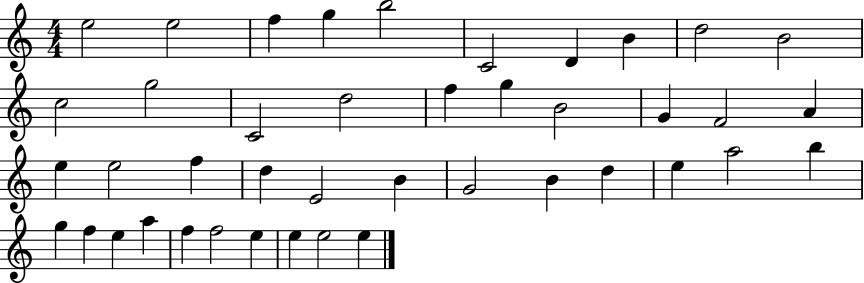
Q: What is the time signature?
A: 4/4